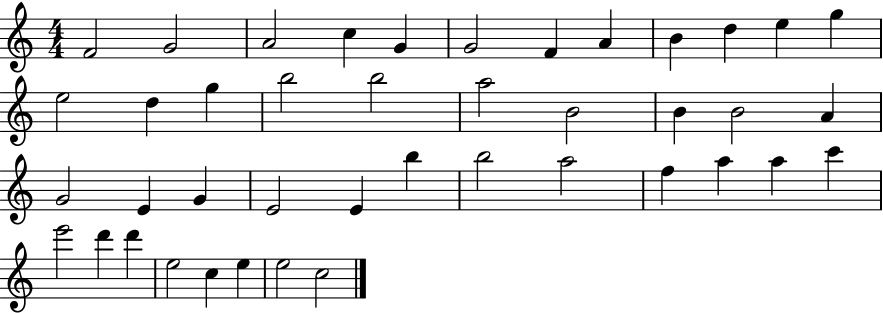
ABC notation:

X:1
T:
M:4/4
L:1/8
K:C
F4 G4 | A4 c2 G2 | G4 F2 A2 | B2 d2 e2 g2 |
e4 d2 g2 | b4 b4 | a4 B4 | B2 B4 A2 |
G4 E2 G2 | E4 E2 b2 | b4 a4 | f2 a2 a2 c'2 |
e'4 d'2 d'2 | e4 c2 e2 | e4 c4 |]